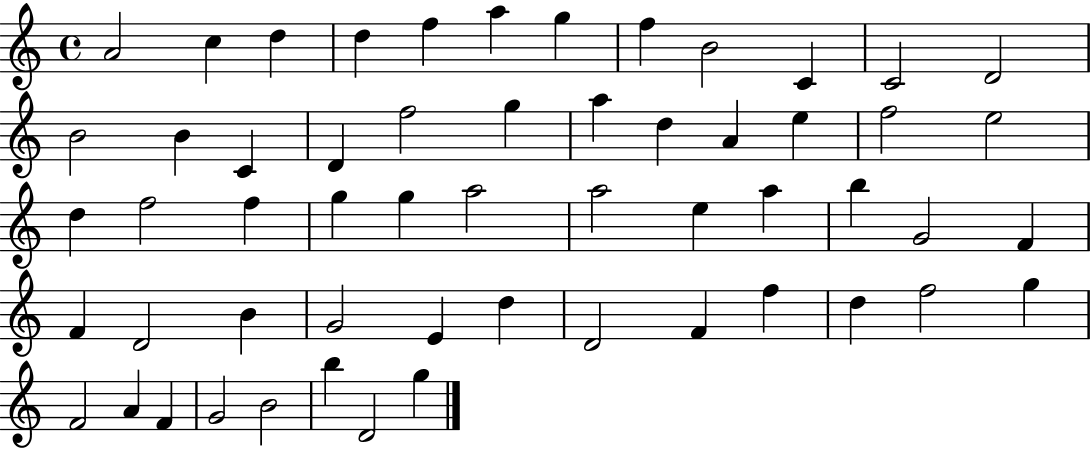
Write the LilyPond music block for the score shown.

{
  \clef treble
  \time 4/4
  \defaultTimeSignature
  \key c \major
  a'2 c''4 d''4 | d''4 f''4 a''4 g''4 | f''4 b'2 c'4 | c'2 d'2 | \break b'2 b'4 c'4 | d'4 f''2 g''4 | a''4 d''4 a'4 e''4 | f''2 e''2 | \break d''4 f''2 f''4 | g''4 g''4 a''2 | a''2 e''4 a''4 | b''4 g'2 f'4 | \break f'4 d'2 b'4 | g'2 e'4 d''4 | d'2 f'4 f''4 | d''4 f''2 g''4 | \break f'2 a'4 f'4 | g'2 b'2 | b''4 d'2 g''4 | \bar "|."
}